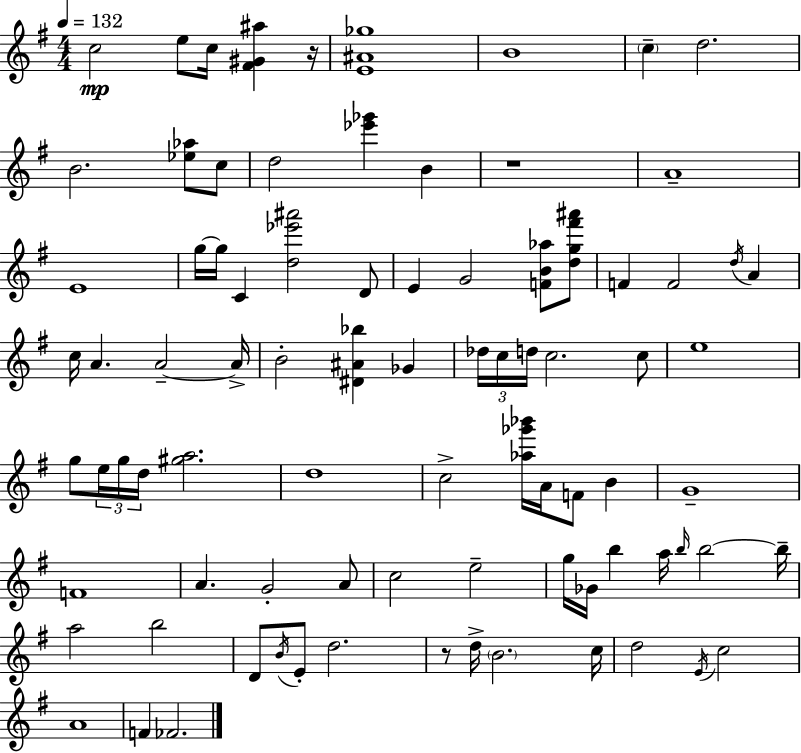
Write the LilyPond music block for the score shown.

{
  \clef treble
  \numericTimeSignature
  \time 4/4
  \key g \major
  \tempo 4 = 132
  c''2\mp e''8 c''16 <fis' gis' ais''>4 r16 | <e' ais' ges''>1 | b'1 | \parenthesize c''4-- d''2. | \break b'2. <ees'' aes''>8 c''8 | d''2 <ees''' ges'''>4 b'4 | r1 | a'1-- | \break e'1 | g''16~ g''16 c'4 <d'' ees''' ais'''>2 d'8 | e'4 g'2 <f' b' aes''>8 <d'' g'' fis''' ais'''>8 | f'4 f'2 \acciaccatura { d''16 } a'4 | \break c''16 a'4. a'2--~ a'16-> | b'2-. <dis' ais' bes''>4 ges'4 | \tuplet 3/2 { des''16 c''16 d''16 } c''2. c''8 | e''1 | \break g''8 \tuplet 3/2 { e''16 g''16 d''16 } <gis'' a''>2. | d''1 | c''2-> <aes'' ges''' bes'''>16 a'16 f'8 b'4 | g'1-- | \break f'1 | a'4. g'2-. a'8 | c''2 e''2-- | g''16 ges'16 b''4 a''16 \grace { b''16 } b''2~ b''16-- | \break a''2 b''2 | d'8 \acciaccatura { b'16 } e'8-. d''2. | r8 d''16-> \parenthesize b'2. c''16 | d''2 \acciaccatura { e'16 } c''2 | \break a'1 | f'4 fes'2. | \bar "|."
}